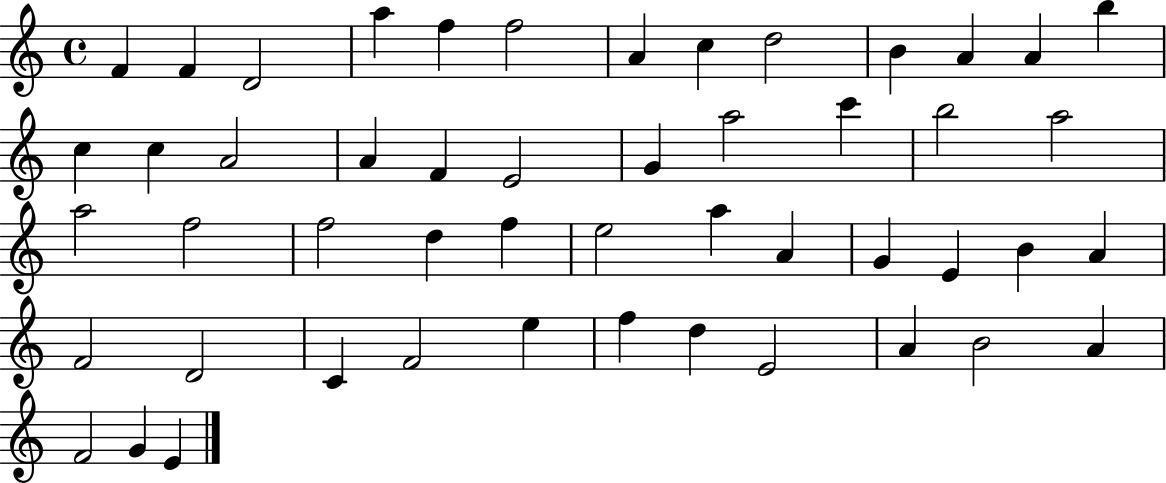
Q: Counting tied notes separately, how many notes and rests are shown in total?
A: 50